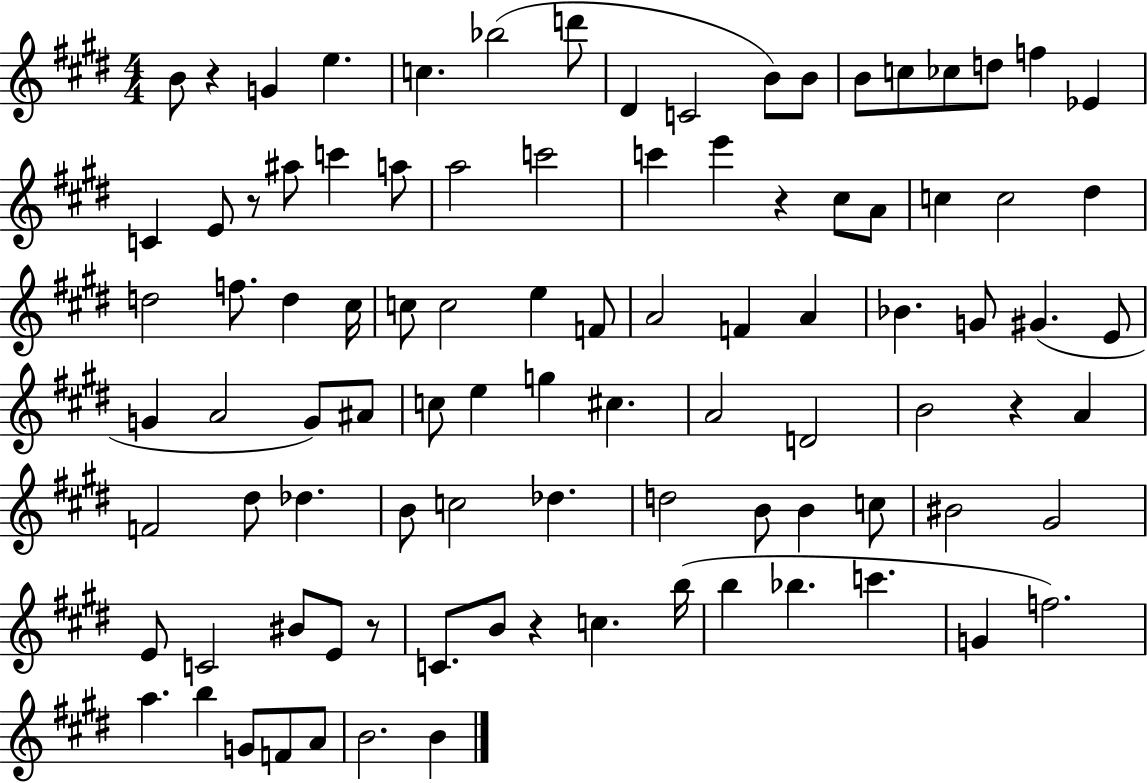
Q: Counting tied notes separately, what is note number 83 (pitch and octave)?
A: A5